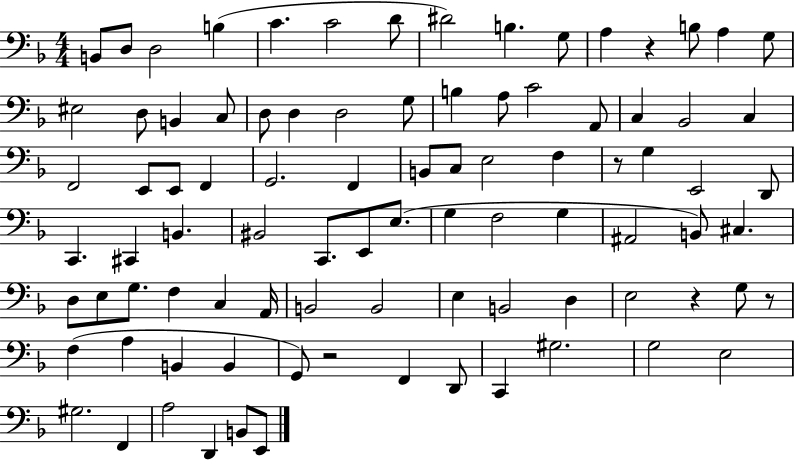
X:1
T:
M:4/4
L:1/8
K:F clef=bass
=B,, D, D,4 (=B,2 | C3 C4 D | ^D4) =B,3 G, | A,2 z2 =B, A,2 G, |
^E,4 D, =B,,2 C, | D, D,2 D,4 G, | =B,2 A, C4 A,, | C,2 B,,4 C,2 |
F,,4 E,, E,, F,,2 | G,,6 F,,2 | =B,, C, E,4 F,2 | z G,2 E,,4 D,, |
C,,3 ^C,,2 =B,,3 | ^B,,4 C,,3/2 E,, (E,3/2 | G,2 F,4 G,2 | ^A,,4 =B,,) ^C,3 |
D, E, G,3/2 F,2 C,2 A,,/2 | =B,,4 =B,,4 | E,2 =B,,4 D,2 | E,4 z2 G, z |
(F,2 A,2 =B,,2 =B,,2 | G,,) z4 F,,2 D,, | C,,2 ^G,6 | G,4 E,4 |
^G,6 F,,2 | A,4 D,,2 =B,, E,, |]